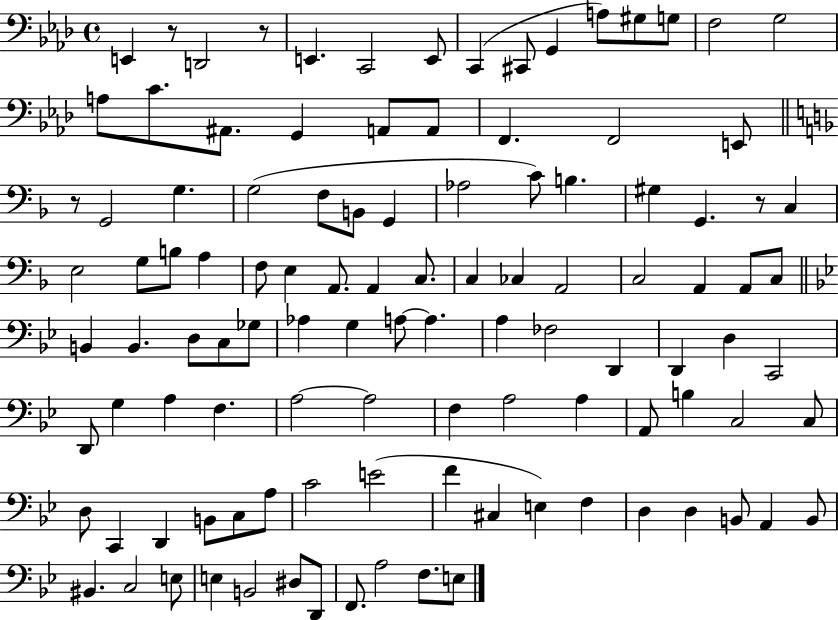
X:1
T:
M:C
L:1/8
K:Ab clef=bass
=E,,2 z =D,,4 z | =E,,3 C,,4 =E,, | (C,,2 ^C,, G,,2 =A,) ^G, =G, | F,4 G,4 |
=A, C3/2 ^A,,3/2 G,,2 =A,, =A,, | F,,3 F,,4 =E,, ||
K:F clef=bass
z G,,4 G,3 | (G,4 F, =B,, G,,2 | _A,4 C) =B,3 | ^G,2 =G,,3 z C,2 |
E,4 G, =B, A,2 | F, E,2 A,,3/2 A,,2 C,3/2 | C,2 _C,2 A,,4 | C,4 A,,2 A,, C, ||
K:Bb clef=bass
=B,,2 =B,,3 D, C, _G, | _A,2 G,2 =A,- =A,3 | A,2 _F,4 D,,2 | D,,2 D,2 C,,4 |
D,, G,2 A,2 F,3 | A,4- A,4 | F,2 A,4 A,2 | A,, =B,2 C,4 C, |
D, C,,2 D,,2 =B,, C, A, | C4 (=E4 | F2 ^C,2 =E,2) F,2 | D,2 D,2 =B,, A,,2 =B,, |
^B,,3 C,4 =E, | =E,2 =B,,4 ^D, =D,, | F,,3/2 A,4 F,3/2 =E, |]